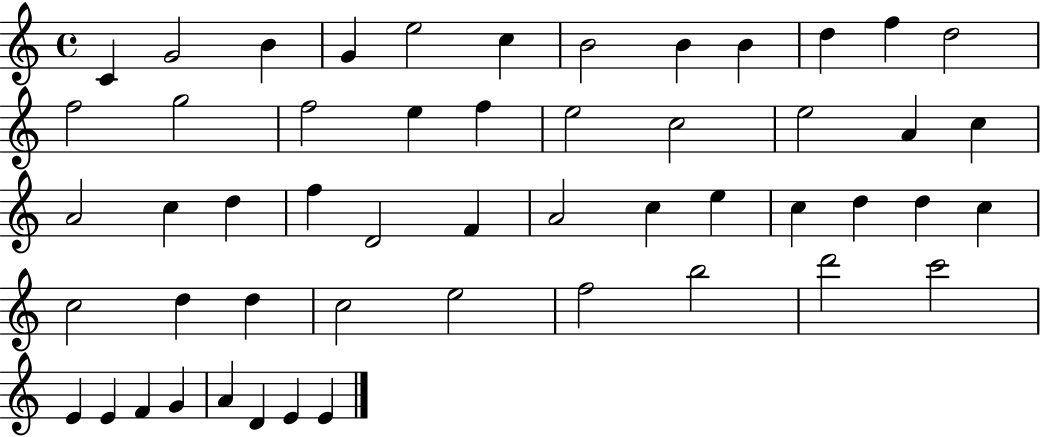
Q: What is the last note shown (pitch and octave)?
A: E4